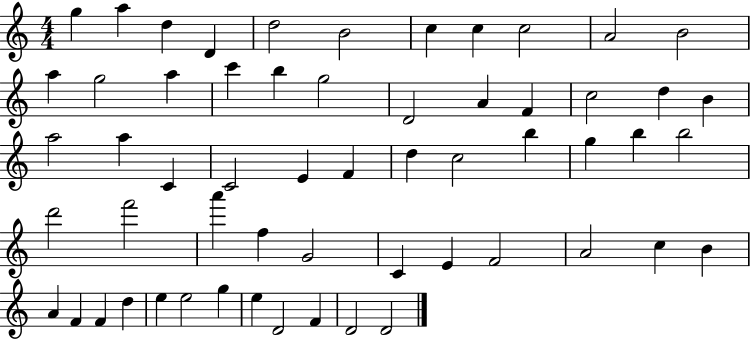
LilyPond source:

{
  \clef treble
  \numericTimeSignature
  \time 4/4
  \key c \major
  g''4 a''4 d''4 d'4 | d''2 b'2 | c''4 c''4 c''2 | a'2 b'2 | \break a''4 g''2 a''4 | c'''4 b''4 g''2 | d'2 a'4 f'4 | c''2 d''4 b'4 | \break a''2 a''4 c'4 | c'2 e'4 f'4 | d''4 c''2 b''4 | g''4 b''4 b''2 | \break d'''2 f'''2 | a'''4 f''4 g'2 | c'4 e'4 f'2 | a'2 c''4 b'4 | \break a'4 f'4 f'4 d''4 | e''4 e''2 g''4 | e''4 d'2 f'4 | d'2 d'2 | \break \bar "|."
}